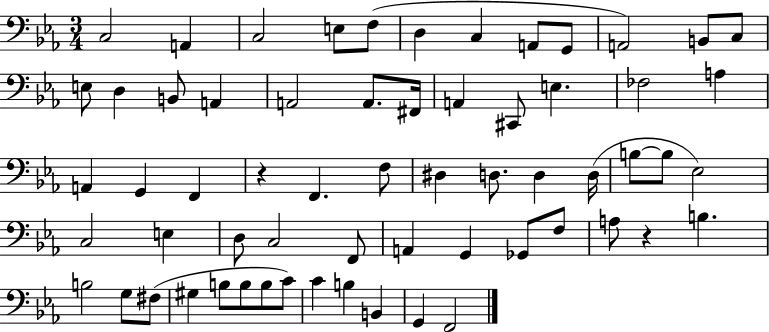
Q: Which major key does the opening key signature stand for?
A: Eb major